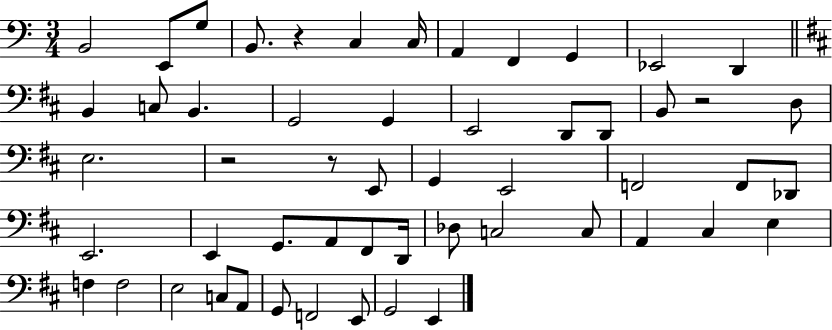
B2/h E2/e G3/e B2/e. R/q C3/q C3/s A2/q F2/q G2/q Eb2/h D2/q B2/q C3/e B2/q. G2/h G2/q E2/h D2/e D2/e B2/e R/h D3/e E3/h. R/h R/e E2/e G2/q E2/h F2/h F2/e Db2/e E2/h. E2/q G2/e. A2/e F#2/e D2/s Db3/e C3/h C3/e A2/q C#3/q E3/q F3/q F3/h E3/h C3/e A2/e G2/e F2/h E2/e G2/h E2/q